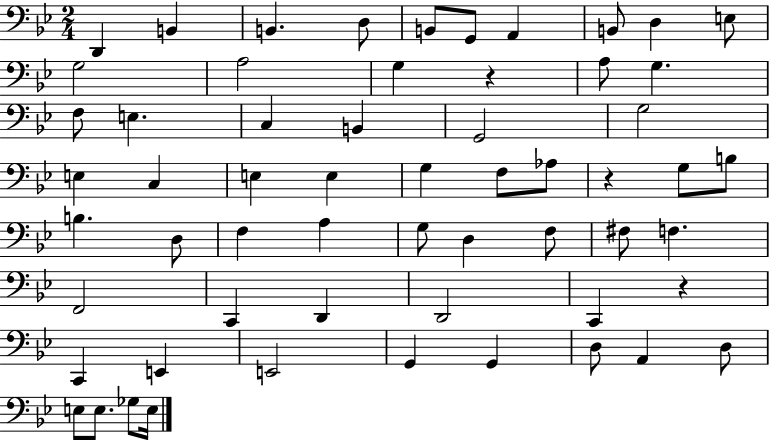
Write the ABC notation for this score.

X:1
T:
M:2/4
L:1/8
K:Bb clef=bass
D,,2 =B,,2 | =B,,3 D, | =B,, G,, A,,2 | =B,, D,2 =E, |
G,4 | A,4 | G,2 z2 | A, G,3 |
F, =E,3 | C,2 =B,,2 | G,,4 | G,4 |
=E,2 C,2 | =E,2 =E,2 | G,2 F, _A, | z2 G, =B, |
=B,3 D, | F,2 A,2 | G, D,2 F, | ^F, =F,3 |
F,,4 | C,,2 D,,2 | D,,4 | C,,2 z2 |
C,,2 =E,,2 | =E,,4 | G,,2 G,,2 | D, A,,2 D, |
=E, =E,3/2 _G, =E,/2 |]